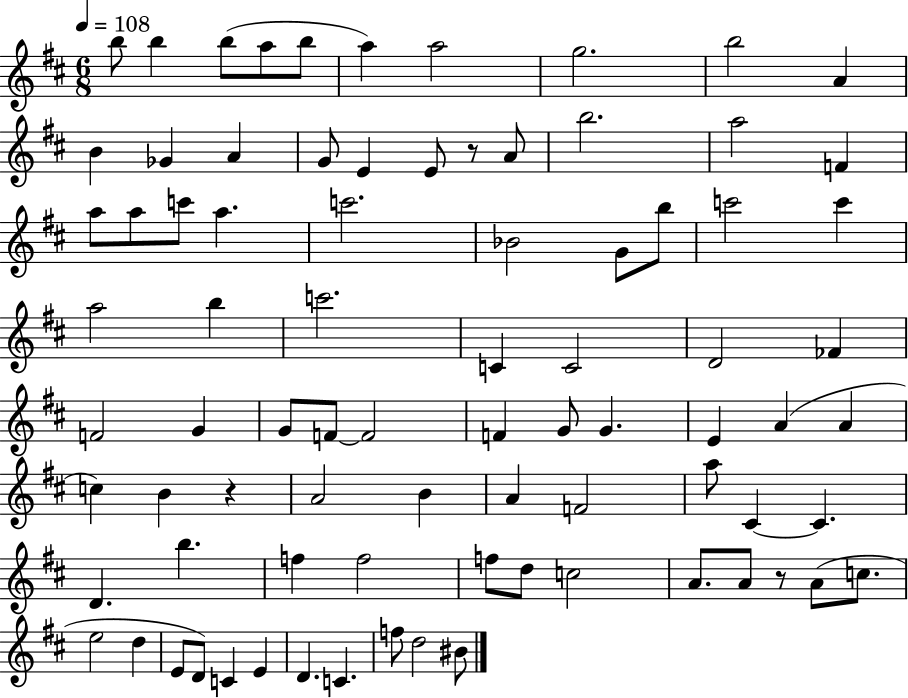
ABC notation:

X:1
T:
M:6/8
L:1/8
Q:1/4=108
K:D
b b2 (b a b | a2) a4 | g6 | b4 A2 |
B2 _G2 A2 | G E2 E z A | b6 | a4 =F2 |
a a =c' a3 | =c'6 | _B4 G =b | =c'4 =c'2 |
a4 b2 | =c'6 | =C2 =C4 | D4 _F2 |
=F4 G2 | G =F- =F4 | =F2 G G3 | E2 (A2 A2 |
=c2) B2 z2 | A4 B2 | A2 =F4 | a C2- C3 |
D3 b3 | =f2 =f4 | =f d =c4 | A3/2 A z (A =c3/2 |
e4 d2 | E D) =C2 E2 | D3 =C3 | =f d4 ^B |]